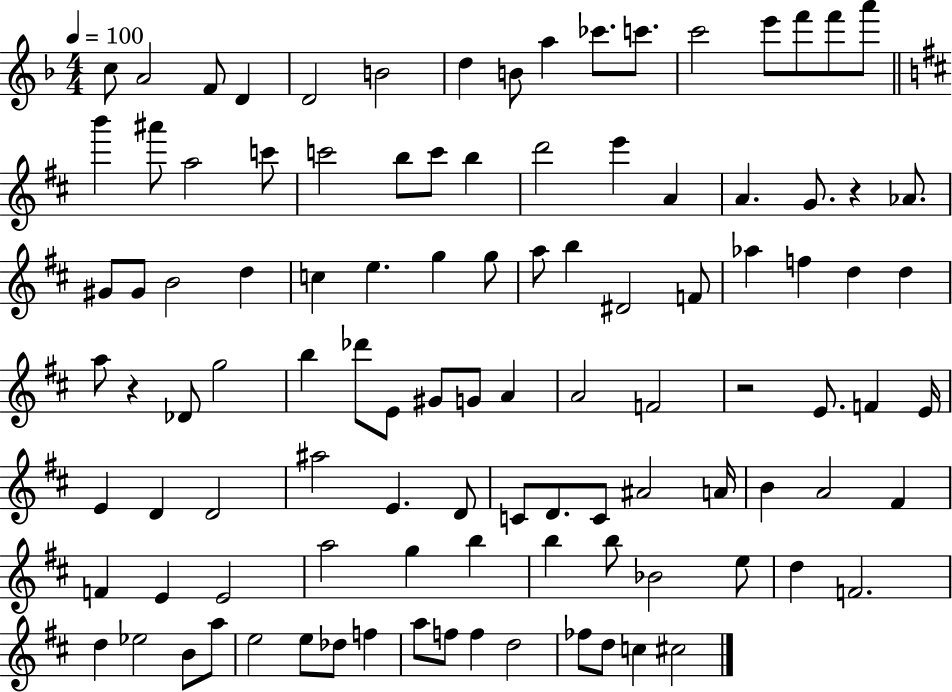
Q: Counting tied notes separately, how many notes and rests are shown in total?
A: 105